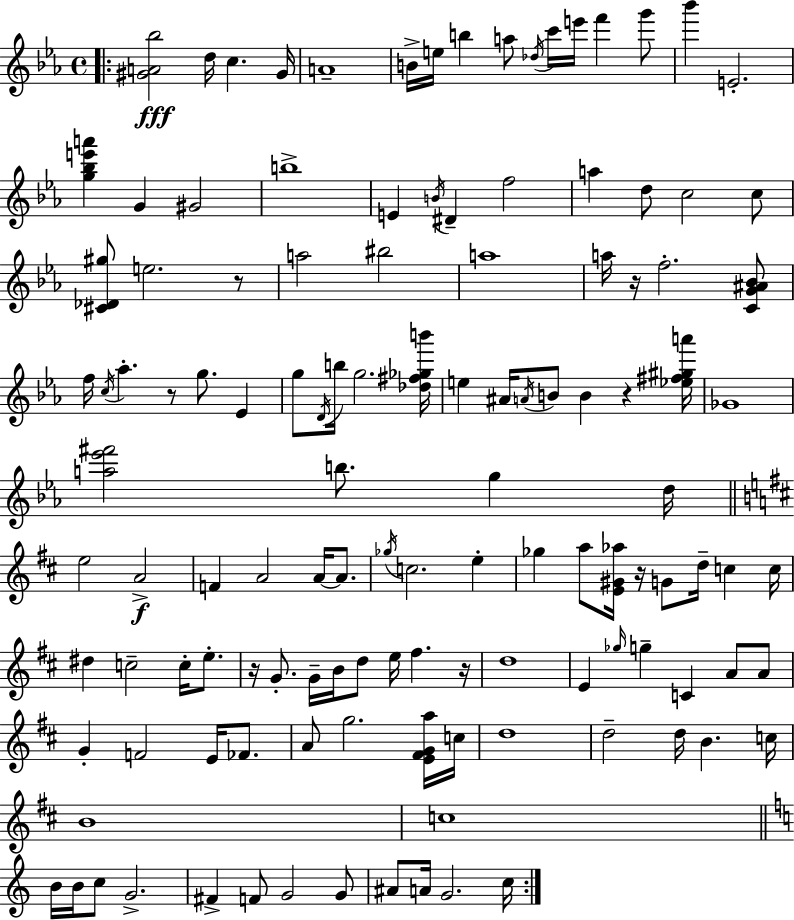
[G#4,A4,Bb5]/h D5/s C5/q. G#4/s A4/w B4/s E5/s B5/q A5/e {Db5/s} C6/s E6/s F6/q G6/e Bb6/q E4/h. [G5,Bb5,E6,A6]/q G4/q G#4/h B5/w E4/q {B4/s} D#4/q F5/h A5/q D5/e C5/h C5/e [C#4,Db4,G#5]/e E5/h. R/e A5/h B#5/h A5/w A5/s R/s F5/h. [C4,G4,A#4,Bb4]/e F5/s {C5/s} Ab5/q. R/e G5/e. Eb4/q G5/e {D4/s} B5/s G5/h. [Db5,F#5,Gb5,B6]/s E5/q A#4/s {A4/s} B4/e B4/q R/q [Eb5,F#5,G#5,A6]/s Gb4/w [A5,Eb6,F#6]/h B5/e. G5/q D5/s E5/h A4/h F4/q A4/h A4/s A4/e. {Gb5/s} C5/h. E5/q Gb5/q A5/e [E4,G#4,Ab5]/s R/s G4/e D5/s C5/q C5/s D#5/q C5/h C5/s E5/e. R/s G4/e. G4/s B4/s D5/e E5/s F#5/q. R/s D5/w E4/q {Gb5/s} G5/q C4/q A4/e A4/e G4/q F4/h E4/s Fb4/e. A4/e G5/h. [E4,F#4,G4,A5]/s C5/s D5/w D5/h D5/s B4/q. C5/s B4/w C5/w B4/s B4/s C5/e G4/h. F#4/q F4/e G4/h G4/e A#4/e A4/s G4/h. C5/s